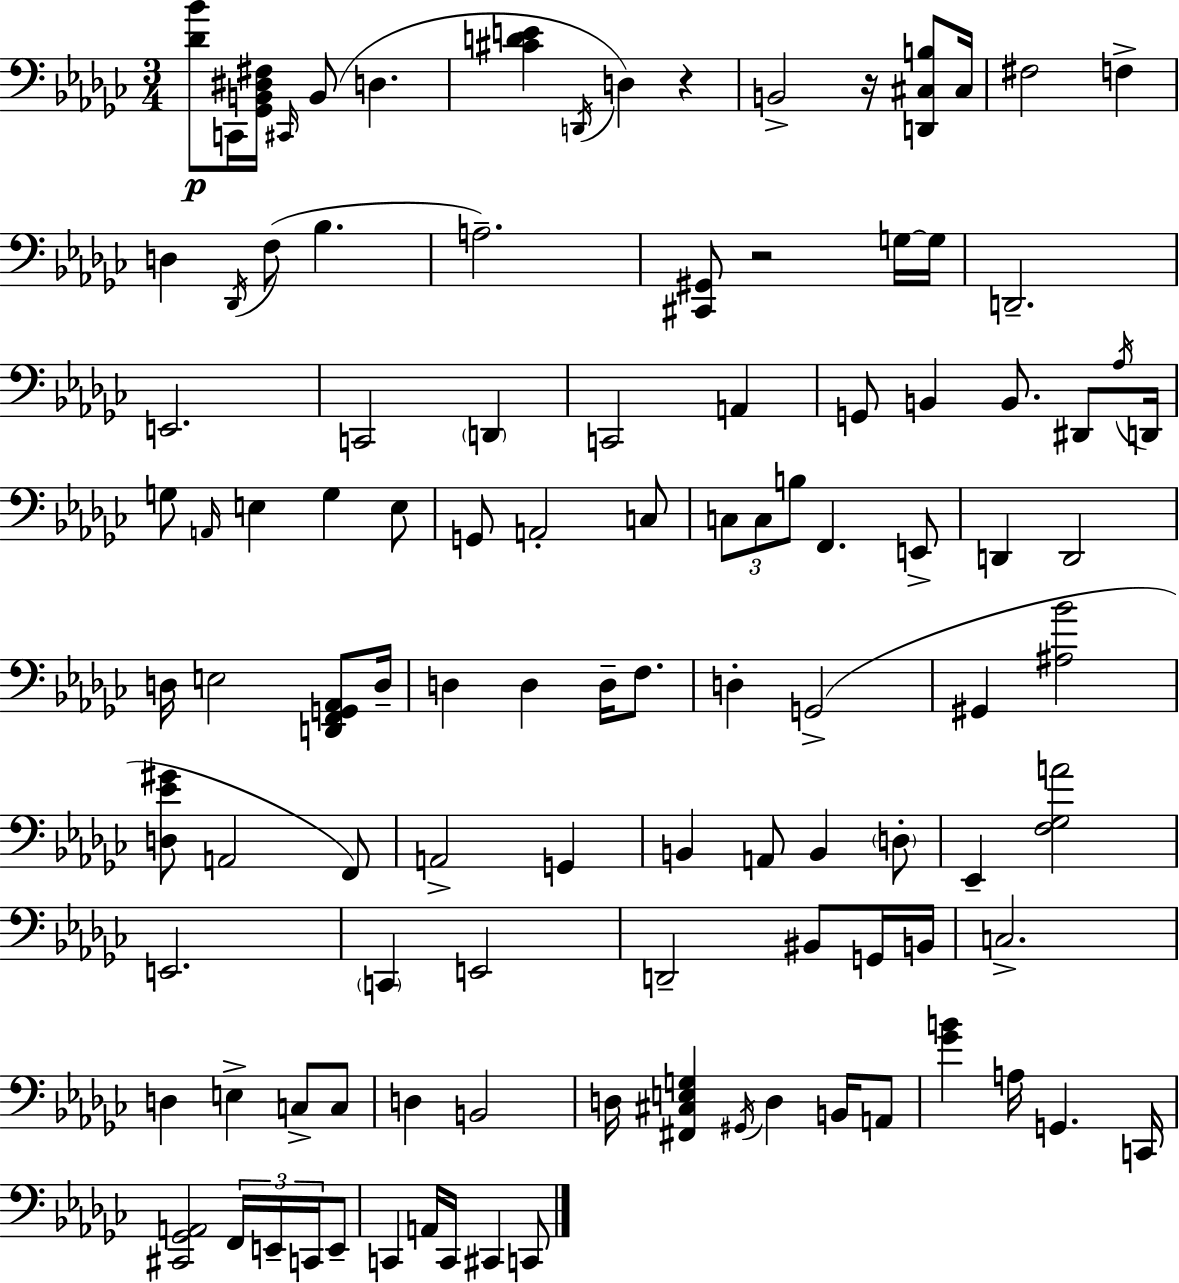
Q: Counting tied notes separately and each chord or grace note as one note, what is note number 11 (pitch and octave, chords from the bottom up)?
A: [D2,C#3,B3]